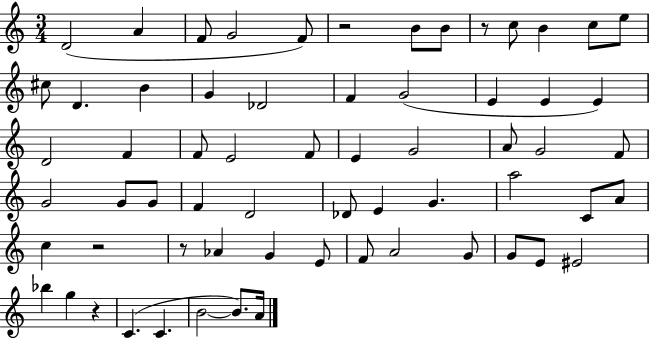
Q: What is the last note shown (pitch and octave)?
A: A4